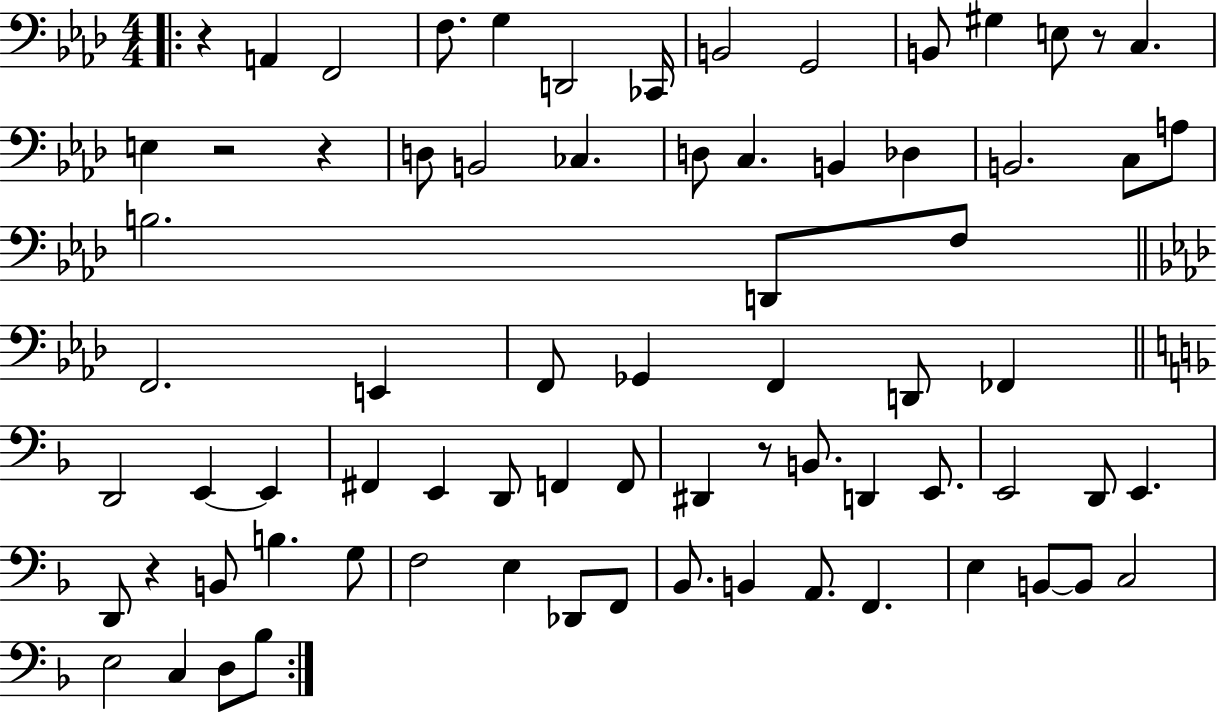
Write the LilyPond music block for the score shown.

{
  \clef bass
  \numericTimeSignature
  \time 4/4
  \key aes \major
  \repeat volta 2 { \bar ".|:" r4 a,4 f,2 | f8. g4 d,2 ces,16 | b,2 g,2 | b,8 gis4 e8 r8 c4. | \break e4 r2 r4 | d8 b,2 ces4. | d8 c4. b,4 des4 | b,2. c8 a8 | \break b2. d,8 f8 | \bar "||" \break \key f \minor f,2. e,4 | f,8 ges,4 f,4 d,8 fes,4 | \bar "||" \break \key f \major d,2 e,4~ e,4 | fis,4 e,4 d,8 f,4 f,8 | dis,4 r8 b,8. d,4 e,8. | e,2 d,8 e,4. | \break d,8 r4 b,8 b4. g8 | f2 e4 des,8 f,8 | bes,8. b,4 a,8. f,4. | e4 b,8~ b,8 c2 | \break e2 c4 d8 bes8 | }
}